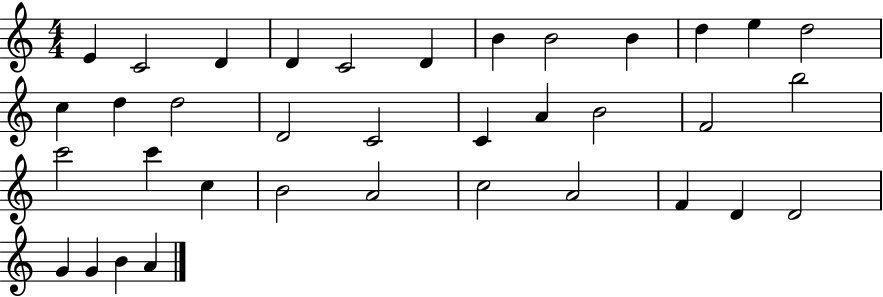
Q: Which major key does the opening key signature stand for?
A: C major